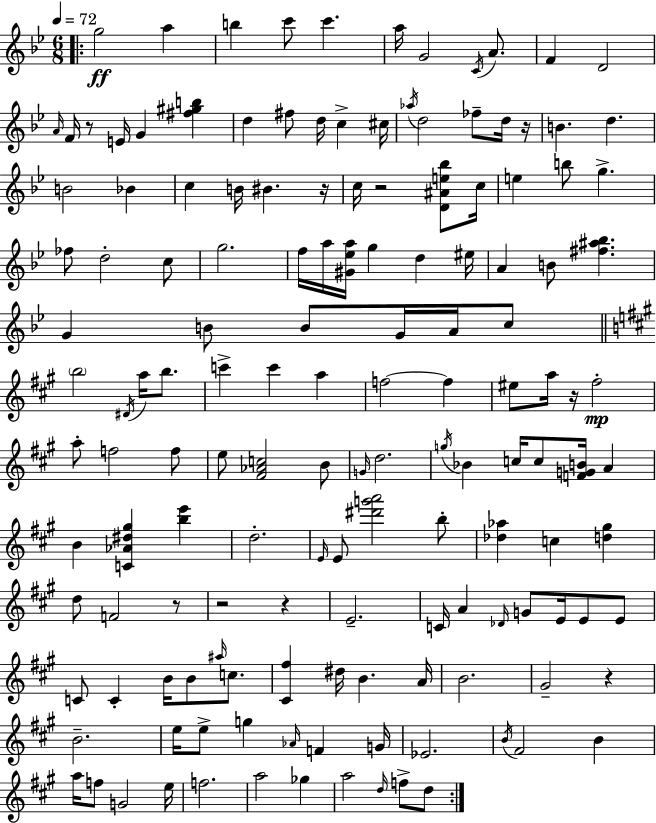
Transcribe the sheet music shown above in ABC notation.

X:1
T:
M:6/8
L:1/8
Q:1/4=72
K:Bb
|: !ff!g4 a2 | =b2 c' c'3 | a/2 G4 {/C/2} A3/2 | F2 D4 |
{A/2} F/2 z =E/2 G2 [^f^g=b]2 | d2 ^f d/2 !accent!c2 ^c/2 | {/_a/2} d4 !tenuto!_f d/2 z/2 | =B3 d3 |
=B4 _B2 | c2 =B/2 ^B3 z/2 | c/2 z4 [D^A=eb] c/2 | =e2 =b !accent!g3 |
_f .d4 c | g6 | f/2 a/2 [^Gea]/2 =g2 d2 ^e/2 | A2 =B [^f^a_b]3 |
G2 =B =B G/2 A/2 c ||
K:A
b4 {/^D/2} a/2 b3/2 | !accent!=c'2 =c'2 a2 | =f4- =f2 | ^e a/2 z/2 !mp!.f4 |
.a =f4 =f | e [F_A=c]4 B | {=G/2} d6 | {/=g/2} _B2 =c/2 =c [=F=G=B]/2 A2 |
B2 [=C_A^dg]2 [be']2 | .d6 | {E/2} E [^d'=g'a']4 .b | [_d_a]2 =c2 [=dg]2 |
d =F4 z | z4 z2 | !tenuto!E6 | =C/2 A2 {_D/2} =G E/2 E E |
=C .=C2 B/2 B {^a/2} =c3/2 | [Cf]2 ^d/2 B3 A/2 | B6 | !tenuto!G4 z2 |
!tenuto!B6 | e/2 !accent!e =g2 {_A/2} =F2 =G/2 | _E6 | {/B/2} F4 B2 |
a/2 =f =G4 e/2 | =f6 | a4 _g2 | a4 {d/2} !accent!=f d :|